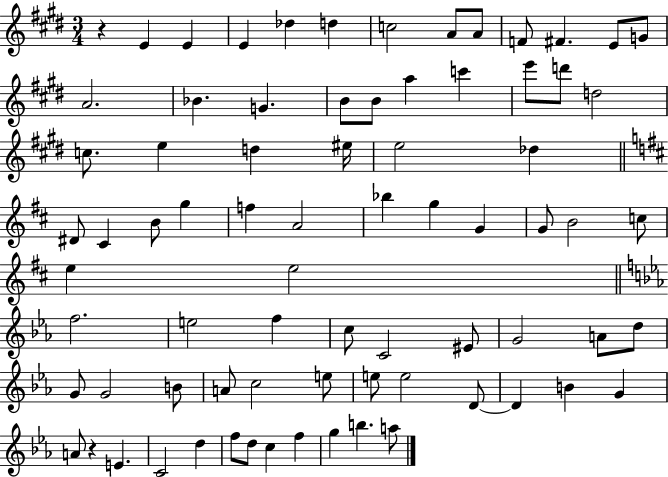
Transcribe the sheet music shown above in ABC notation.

X:1
T:
M:3/4
L:1/8
K:E
z2 E2 E2 | E2 _d2 =d2 | =c4 A A | =F ^F3 E =G |
A6 | _B3 =G3 | B B a2 =c'2 | e' =d' =d4 |
=c3/2 e2 =d2 ^e/2 | e4 _d2 ||
K:Bm
^D C2 B g2 | =f2 A4 | _b2 g2 G2 | G B4 =c |
e2 e4 ||
K:Cm
f6 | =e4 f2 | c C4 ^E | G4 =A d |
G G4 =B | =A c4 =e | =e =e4 D- | D2 =B2 G2 |
=A z2 =E3 | C4 d2 | f d c2 f2 | g2 =b3 =a |]